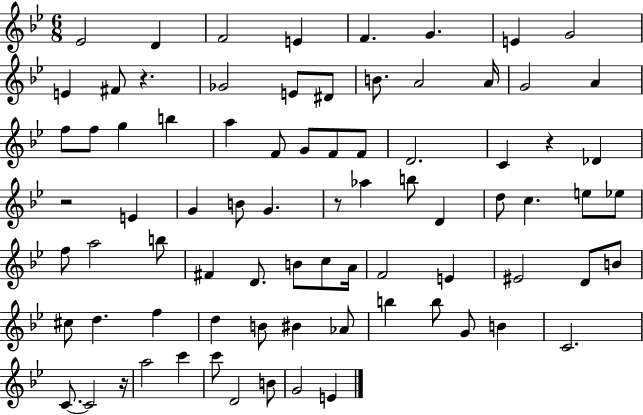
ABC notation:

X:1
T:
M:6/8
L:1/8
K:Bb
E4 D2 | F4 =E2 | F3 G3 | =E2 G4 |
=E2 ^F z3 | _G4 =E ^D | =B3/2 A4 A/2 | G4 A2 |
f f g2 =b2 | a2 F G F F | D6 | C2 z2 _D2 |
z4 =E2 | G2 =B G3 | z _a2 =b D2 | d c3 =e _e |
f a4 =b | ^F2 D3/2 =B c A/2 | F4 =E2 | ^E4 D =B |
^c d3 f2 | d2 =B ^B2 _A | =b2 =b G =B2 | C6 |
C3/2- C4 z/2 | a4 c'2 | c' D4 =B | G4 =E2 |]